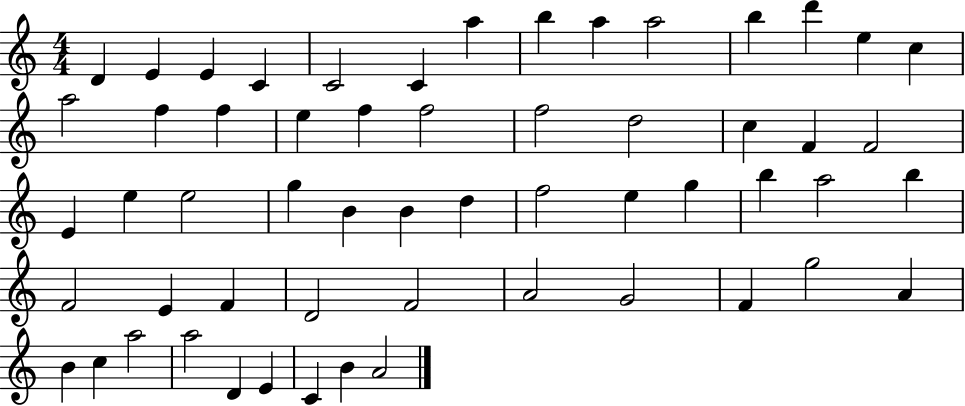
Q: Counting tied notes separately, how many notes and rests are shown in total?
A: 57